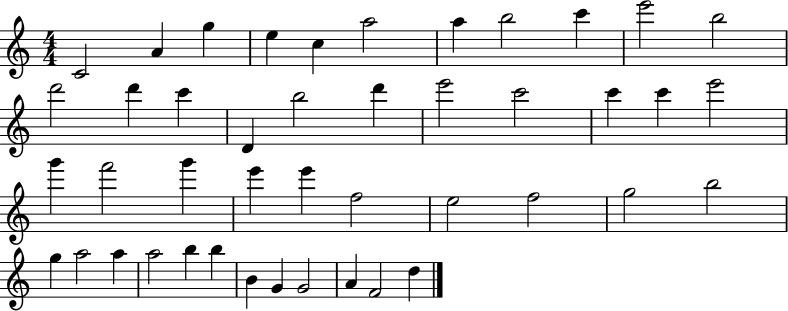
{
  \clef treble
  \numericTimeSignature
  \time 4/4
  \key c \major
  c'2 a'4 g''4 | e''4 c''4 a''2 | a''4 b''2 c'''4 | e'''2 b''2 | \break d'''2 d'''4 c'''4 | d'4 b''2 d'''4 | e'''2 c'''2 | c'''4 c'''4 e'''2 | \break g'''4 f'''2 g'''4 | e'''4 e'''4 f''2 | e''2 f''2 | g''2 b''2 | \break g''4 a''2 a''4 | a''2 b''4 b''4 | b'4 g'4 g'2 | a'4 f'2 d''4 | \break \bar "|."
}